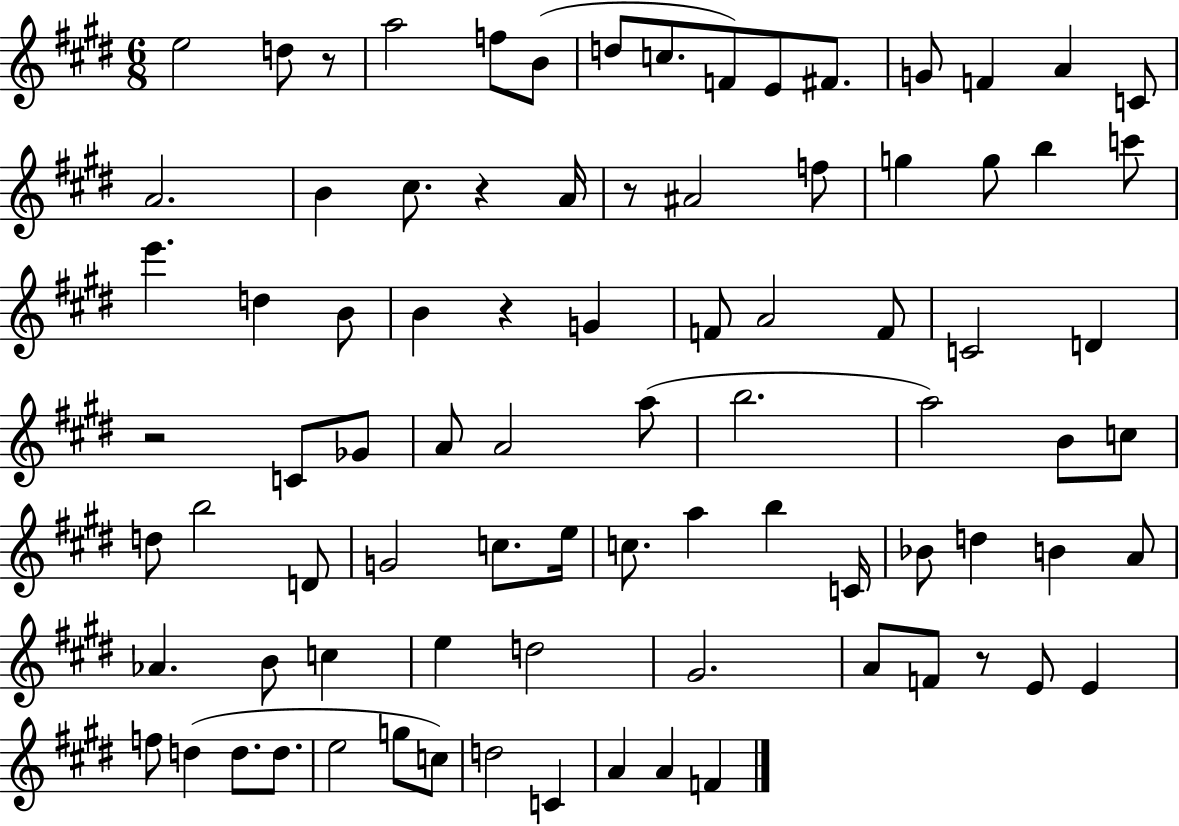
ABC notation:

X:1
T:
M:6/8
L:1/8
K:E
e4 =d z | a4 =f (B | =d =c3/2 =F) E ^F3/2 | =G =F2 A2 =C |
A6 | B2 c3/2 z2 A/2 | z ^A4 =f | =g2 =g b2 =c' |
e'3 =d2 B | B2 z2 =G2 | =F A4 =F | =C4 =D2 |
z4 =C _G | A A4 (a | b6 | a4) B =c |
=d b4 =D | =G4 =c3/2 e/2 | =c3/2 a2 b2 =C/2 | _B =d2 =B2 A |
_A3 B =c2 | e2 =d4 | G6 | A =F z E E2 |
=f (=d2 =d3/2 =d3/2 | e4 =g =c) | =d4 =C2 | A2 A2 =F2 |]